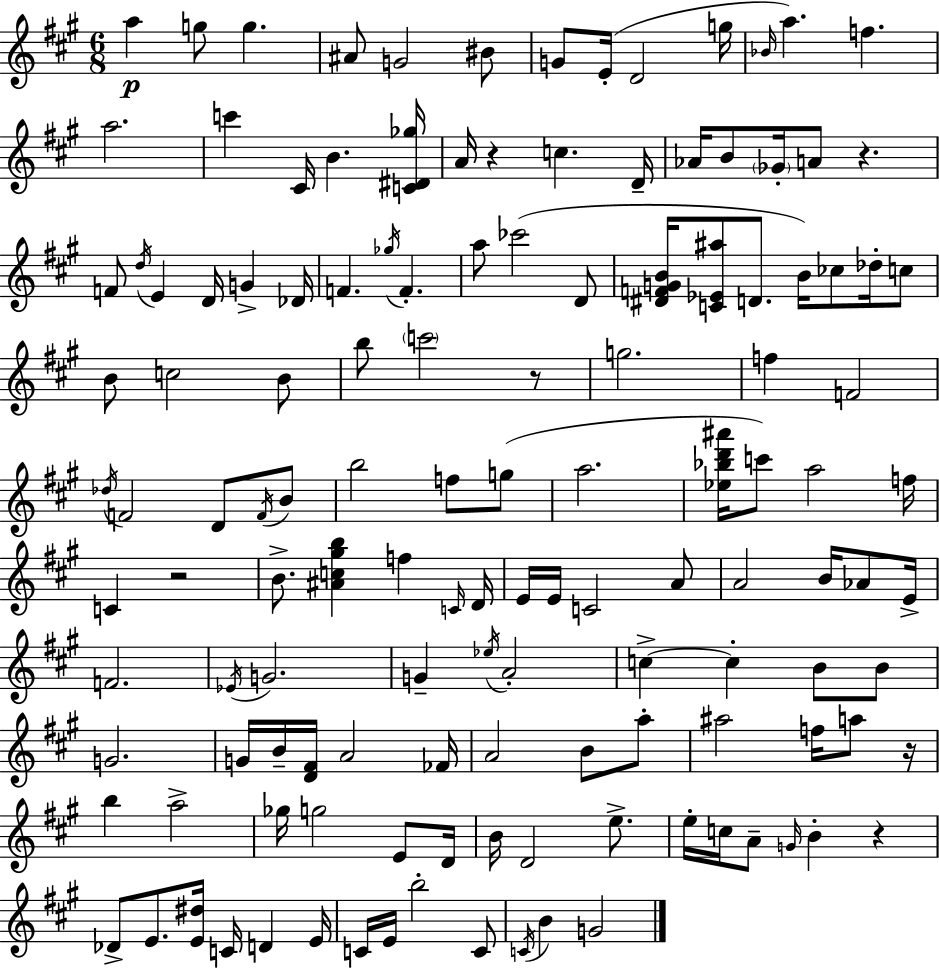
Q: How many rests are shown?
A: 6